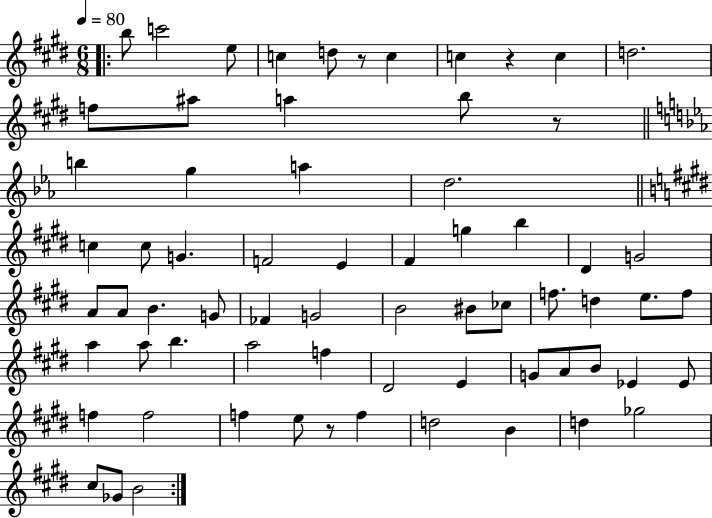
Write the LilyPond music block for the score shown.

{
  \clef treble
  \numericTimeSignature
  \time 6/8
  \key e \major
  \tempo 4 = 80
  \repeat volta 2 { \bar ".|:" b''8 c'''2 e''8 | c''4 d''8 r8 c''4 | c''4 r4 c''4 | d''2. | \break f''8 ais''8 a''4 b''8 r8 | \bar "||" \break \key ees \major b''4 g''4 a''4 | d''2. | \bar "||" \break \key e \major c''4 c''8 g'4. | f'2 e'4 | fis'4 g''4 b''4 | dis'4 g'2 | \break a'8 a'8 b'4. g'8 | fes'4 g'2 | b'2 bis'8 ces''8 | f''8. d''4 e''8. f''8 | \break a''4 a''8 b''4. | a''2 f''4 | dis'2 e'4 | g'8 a'8 b'8 ees'4 ees'8 | \break f''4 f''2 | f''4 e''8 r8 f''4 | d''2 b'4 | d''4 ges''2 | \break cis''8 ges'8 b'2 | }
}